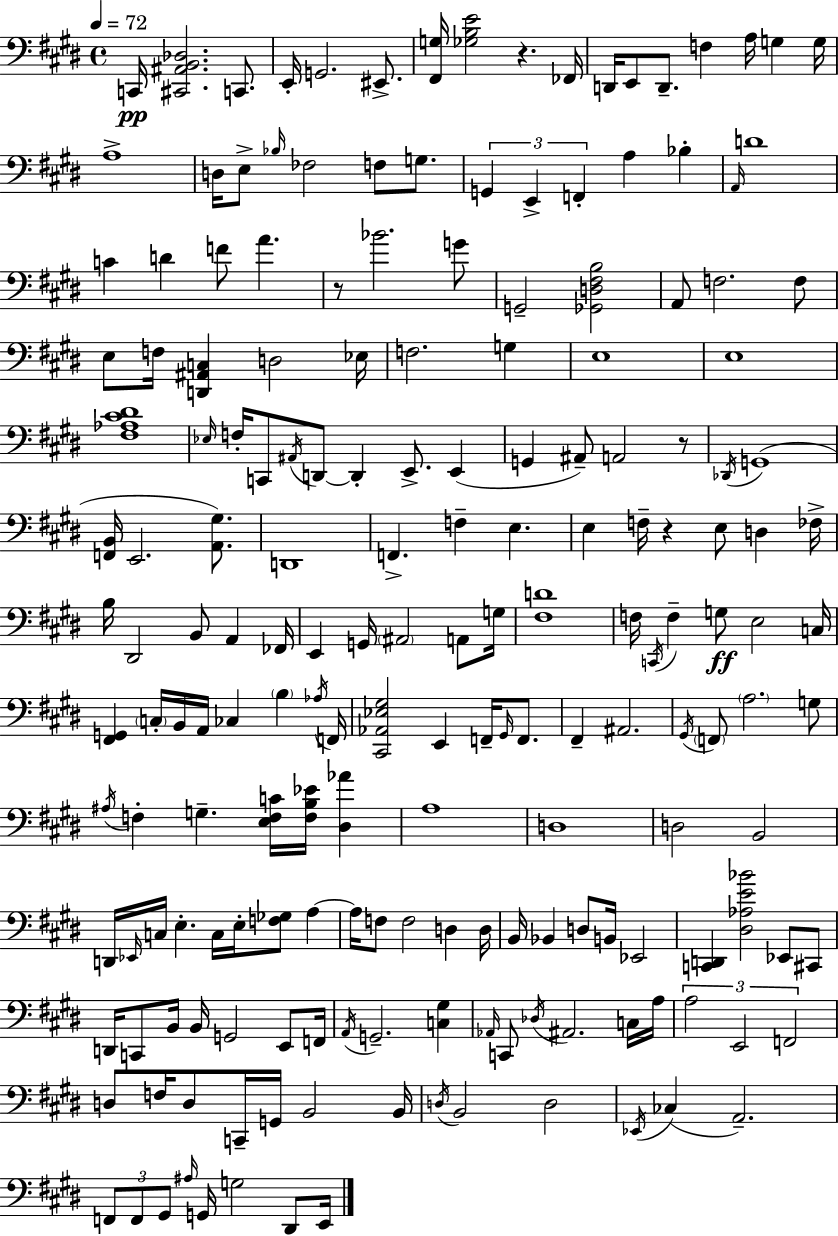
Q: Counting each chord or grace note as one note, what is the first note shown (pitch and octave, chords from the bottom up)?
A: C2